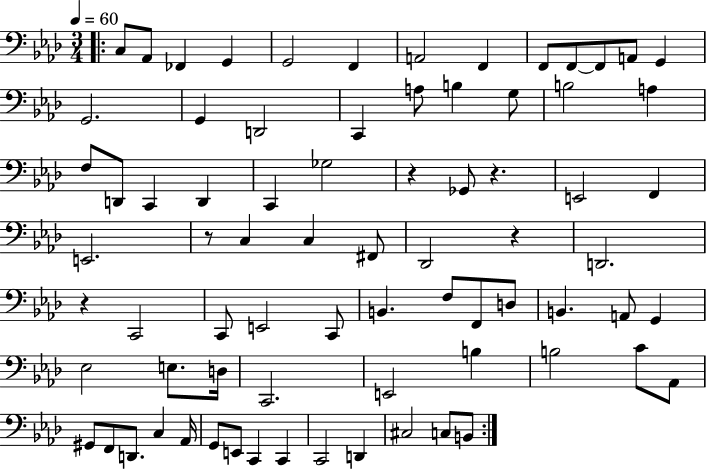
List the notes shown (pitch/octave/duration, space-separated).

C3/e Ab2/e Fb2/q G2/q G2/h F2/q A2/h F2/q F2/e F2/e F2/e A2/e G2/q G2/h. G2/q D2/h C2/q A3/e B3/q G3/e B3/h A3/q F3/e D2/e C2/q D2/q C2/q Gb3/h R/q Gb2/e R/q. E2/h F2/q E2/h. R/e C3/q C3/q F#2/e Db2/h R/q D2/h. R/q C2/h C2/e E2/h C2/e B2/q. F3/e F2/e D3/e B2/q. A2/e G2/q Eb3/h E3/e. D3/s C2/h. E2/h B3/q B3/h C4/e Ab2/e G#2/e F2/e D2/e. C3/q Ab2/s G2/e E2/e C2/q C2/q C2/h D2/q C#3/h C3/e B2/e